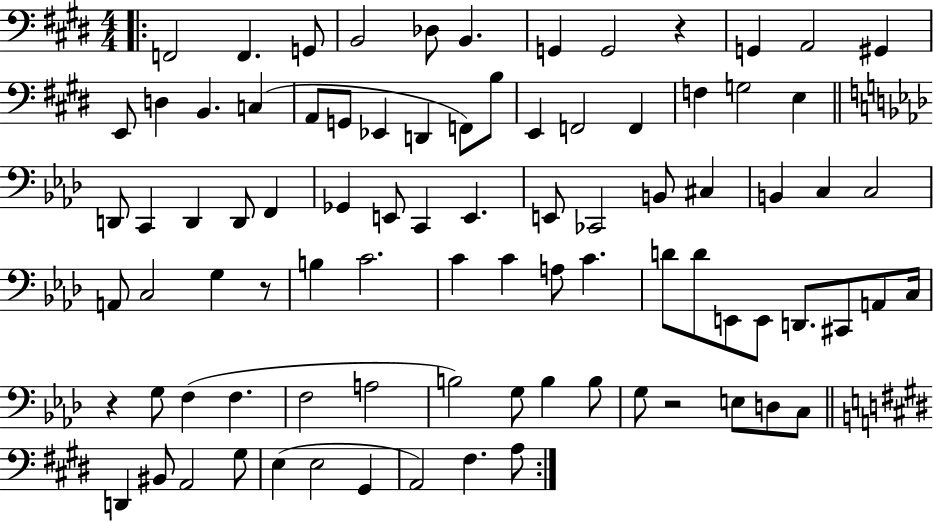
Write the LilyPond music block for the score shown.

{
  \clef bass
  \numericTimeSignature
  \time 4/4
  \key e \major
  \repeat volta 2 { \bar ".|:" f,2 f,4. g,8 | b,2 des8 b,4. | g,4 g,2 r4 | g,4 a,2 gis,4 | \break e,8 d4 b,4. c4( | a,8 g,8 ees,4 d,4 f,8) b8 | e,4 f,2 f,4 | f4 g2 e4 | \break \bar "||" \break \key aes \major d,8 c,4 d,4 d,8 f,4 | ges,4 e,8 c,4 e,4. | e,8 ces,2 b,8 cis4 | b,4 c4 c2 | \break a,8 c2 g4 r8 | b4 c'2. | c'4 c'4 a8 c'4. | d'8 d'8 e,8 e,8 d,8. cis,8 a,8 c16 | \break r4 g8 f4( f4. | f2 a2 | b2) g8 b4 b8 | g8 r2 e8 d8 c8 | \break \bar "||" \break \key e \major d,4 bis,8 a,2 gis8 | e4( e2 gis,4 | a,2) fis4. a8 | }
}